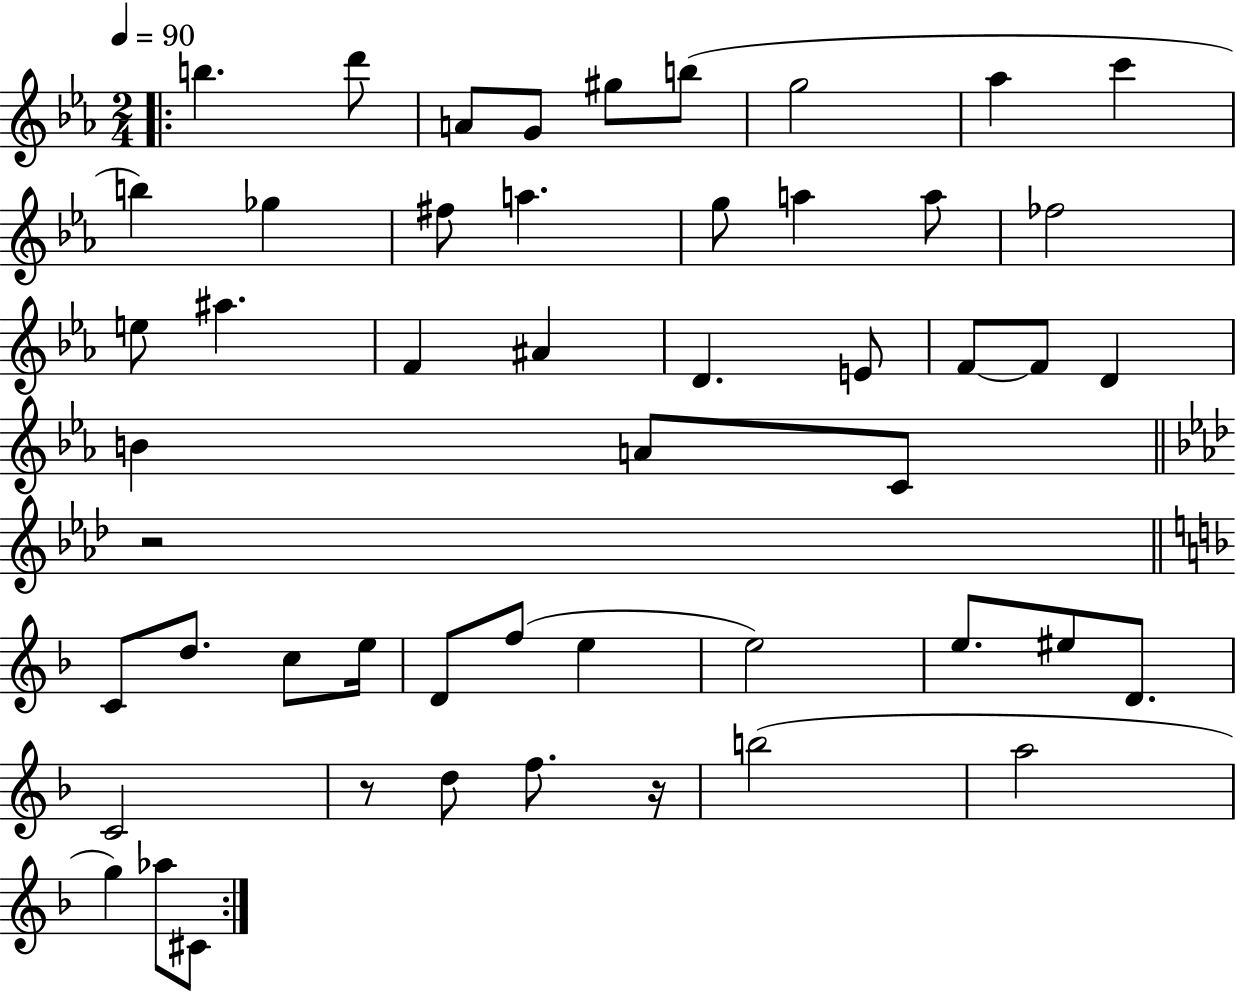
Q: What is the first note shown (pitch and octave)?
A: B5